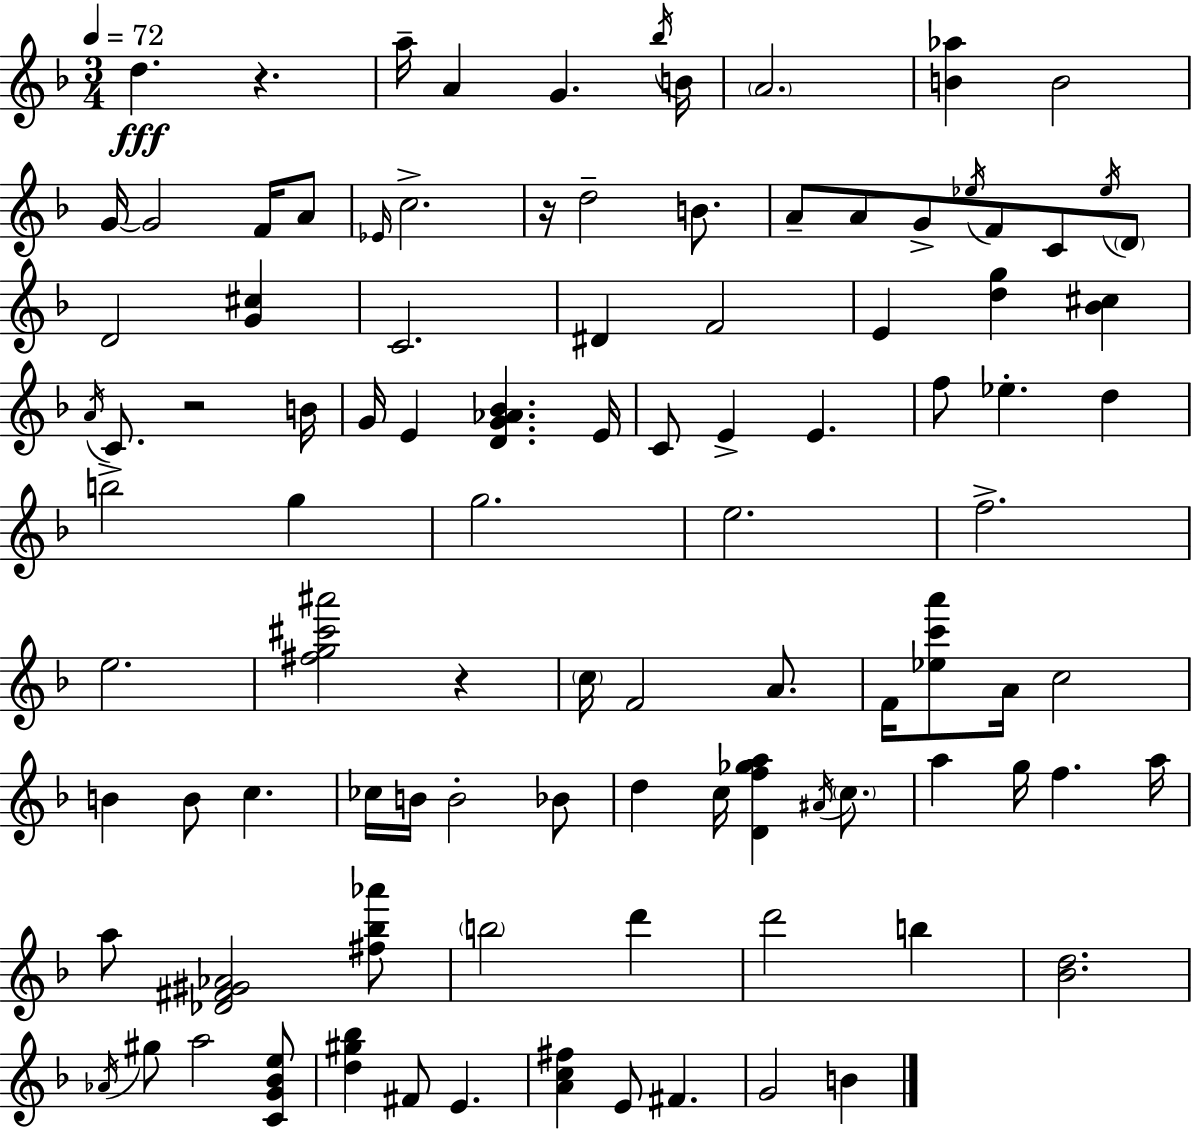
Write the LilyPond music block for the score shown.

{
  \clef treble
  \numericTimeSignature
  \time 3/4
  \key d \minor
  \tempo 4 = 72
  d''4.\fff r4. | a''16-- a'4 g'4. \acciaccatura { bes''16 } b'16 | \parenthesize a'2. | <b' aes''>4 b'2 | \break g'16~ g'2 f'16 a'8 | \grace { ees'16 } c''2.-> | r16 d''2-- b'8. | a'8-- a'8 g'8-> \acciaccatura { ees''16 } f'8 c'8 \acciaccatura { ees''16 } \parenthesize d'8 | \break d'2 <g' cis''>4 | c'2. | dis'4 f'2 | e'4 <d'' g''>4 <bes' cis''>4 | \break \acciaccatura { a'16 } c'8. r2 b'16 | g'16 e'4 <d' g' aes' bes'>4. e'16 | c'8 e'4-> e'4. | f''8 ees''4.-. d''4 | \break b''2-> g''4 | g''2. | e''2. | f''2.-> | \break e''2. | <fis'' g'' cis''' ais'''>2 r4 | \parenthesize c''16 f'2 a'8. | f'16 <ees'' c''' a'''>8 a'16 c''2 | \break b'4 b'8 c''4. | ces''16 b'16 b'2-. bes'8 | d''4 c''16 <d' f'' ges'' a''>4 \acciaccatura { ais'16 } \parenthesize c''8. | a''4 g''16 f''4. a''16 | \break a''8 <des' fis' gis' aes'>2 <fis'' bes'' aes'''>8 | \parenthesize b''2 d'''4 | d'''2 b''4 | <bes' d''>2. | \break \acciaccatura { aes'16 } gis''8 a''2 <c' g' bes' e''>8 | <d'' gis'' bes''>4 fis'8 e'4. | <a' c'' fis''>4 e'8 fis'4. | g'2 b'4 | \break \bar "|."
}